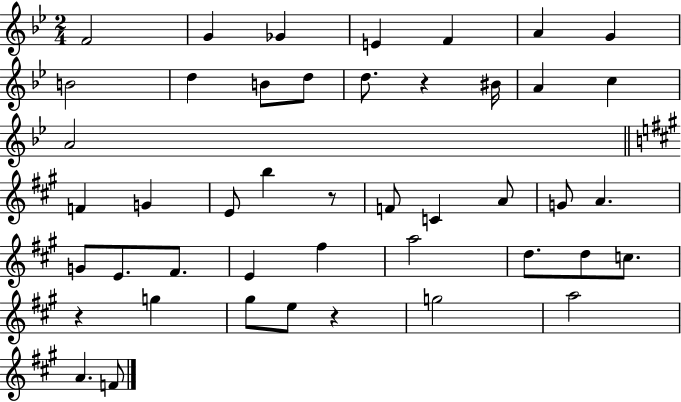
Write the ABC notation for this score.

X:1
T:
M:2/4
L:1/8
K:Bb
F4 | G2 _G2 | =E2 F2 | A2 G2 |
=B4 | d2 =B d | d3/2 z2 ^B/2 | A2 c2 |
A4 ||
K:A
=F2 =G2 | E b2 z | =F =C2 A | =G A3 |
=G E3/2 F3/2 | E2 f2 | a4 | d3/2 d =c3/2 |
z2 =g2 | g e z2 | =g4 | a4 |
A3 =F |]